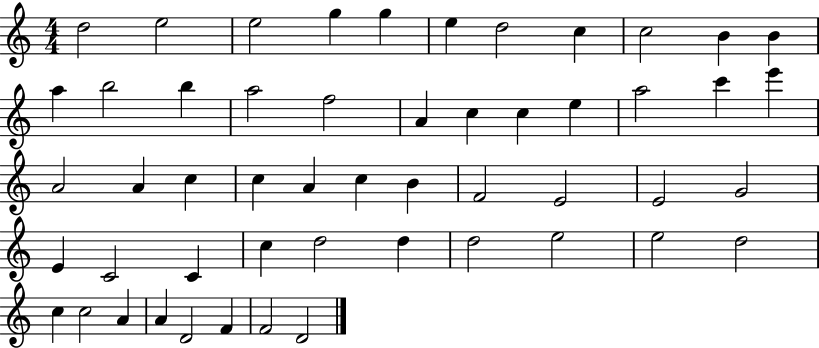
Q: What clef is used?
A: treble